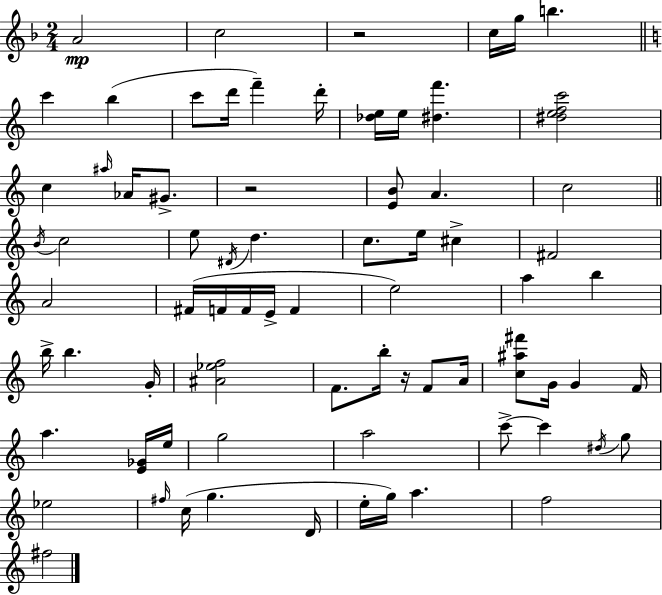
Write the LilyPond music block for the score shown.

{
  \clef treble
  \numericTimeSignature
  \time 2/4
  \key d \minor
  a'2\mp | c''2 | r2 | c''16 g''16 b''4. | \break \bar "||" \break \key c \major c'''4 b''4( | c'''8 d'''16 f'''4--) d'''16-. | <des'' e''>16 e''16 <dis'' f'''>4. | <dis'' e'' f'' c'''>2 | \break c''4 \grace { ais''16 } aes'16 gis'8.-> | r2 | <e' b'>8 a'4. | c''2 | \break \bar "||" \break \key a \minor \acciaccatura { b'16 } c''2 | e''8 \acciaccatura { dis'16 } d''4. | c''8. e''16 cis''4-> | fis'2 | \break a'2 | fis'16( f'16 f'16 e'16-> f'4 | e''2) | a''4 b''4 | \break b''16-> b''4. g'16-. | <ais' ees'' f''>2 | f'8. b''16-. r16 f'8 a'16 | <c'' ais'' fis'''>8 g'16 g'4 f'16 | \break a''4. <e' ges'>16 e''16 | g''2 | a''2 | c'''8->~ c'''4 \acciaccatura { dis''16 } g''8 | \break ees''2 | \grace { fis''16 }( c''16 g''4. d'16 | e''16-. g''16) a''4. | f''2 | \break fis''2 | \bar "|."
}